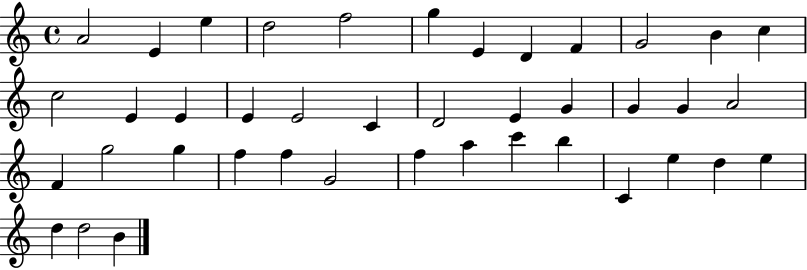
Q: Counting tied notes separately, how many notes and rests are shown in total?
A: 41